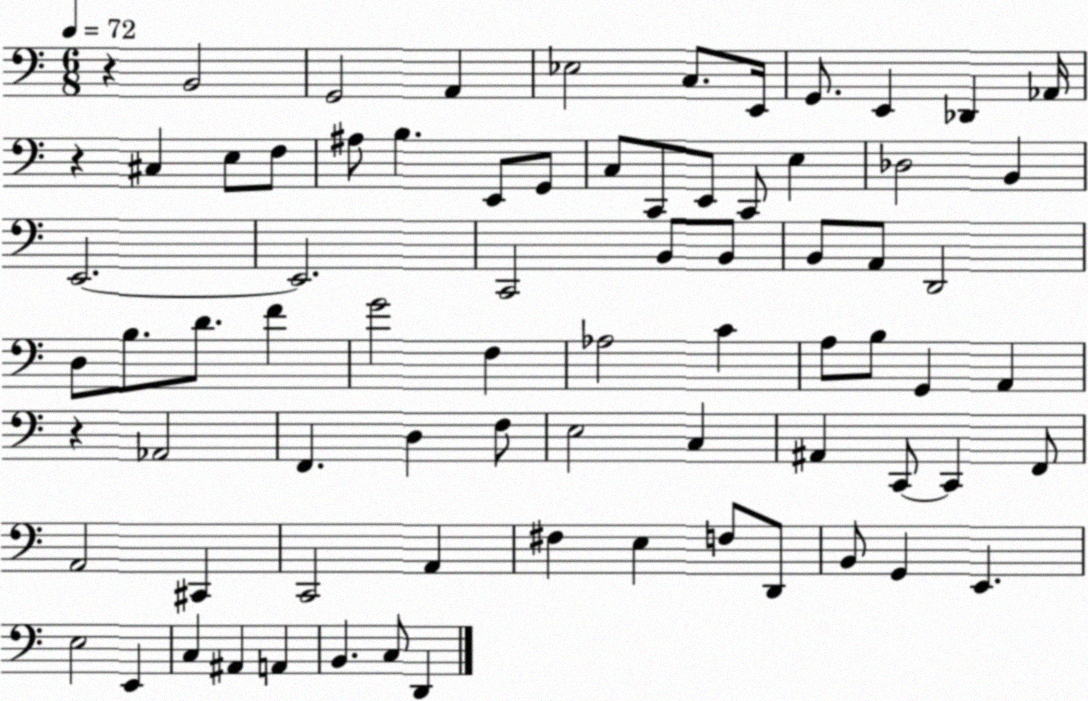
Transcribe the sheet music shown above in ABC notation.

X:1
T:
M:6/8
L:1/8
Q:1/4=72
K:C clef=bass
z2 B,,4 | G,,4 A,,2 | _E,4 C,3/2 =E,,/2 | G,,3/2 E,,2 _D,,2 _A,,/2 |
z2 ^C,2 E, F, | ^A, B,3 E,, G,, | C, C,, E,, C,, E,2 | _D,4 B,,2 |
E,,6- | E,,6 | C,,4 B,, B,, | B,, A,, D,,4 |
D, B,3/2 D3/2 F2 | G4 F,2 | _A,4 C2 | A, B, G,,2 A,,2 |
z2 _A,,4 | F,,3 D,2 F, | E,4 C,2 | ^A,,2 C,,- C,,2 F,, |
A,,4 ^C,,2 | C,,4 A,,2 | ^F,2 E,2 =F, D,, | B,, G,,2 E,,3 |
E,4 E,,2 | C,2 ^A,,2 =A,,2 | B,,3 C, D,,2 |]